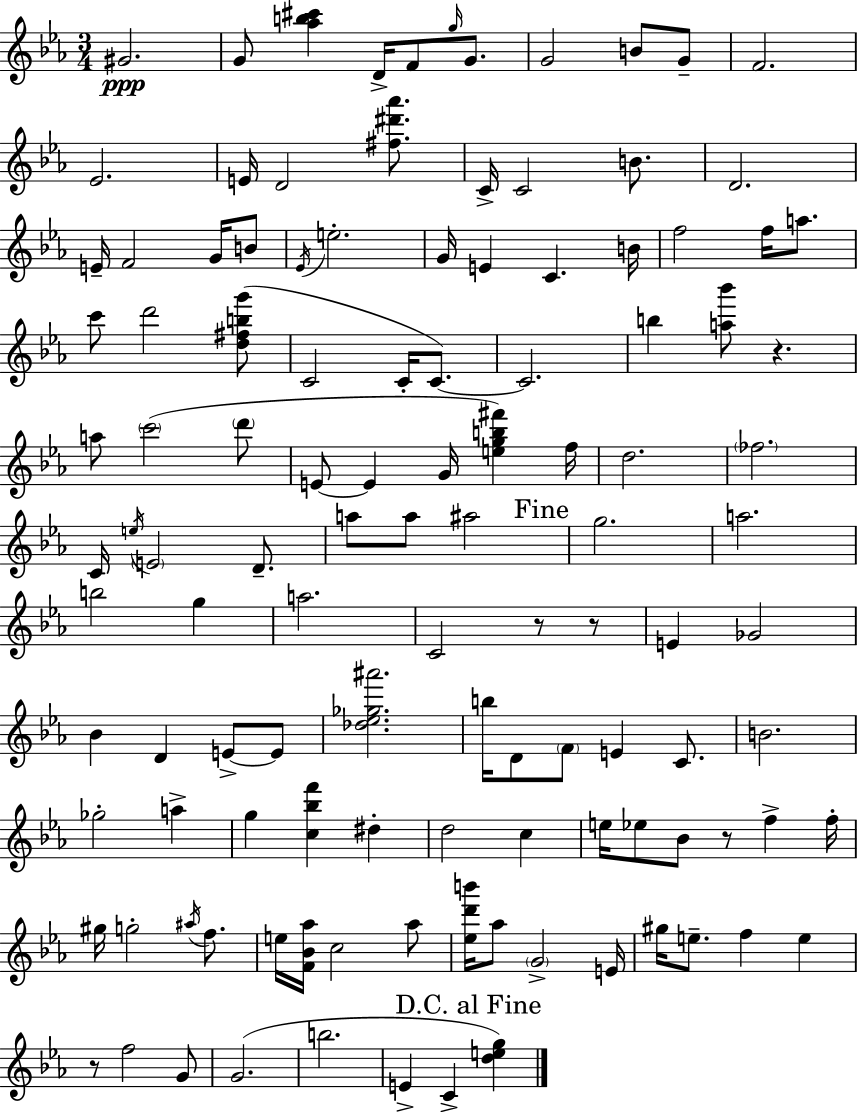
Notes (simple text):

G#4/h. G4/e [Ab5,B5,C#6]/q D4/s F4/e {G5/s} G4/e. G4/h B4/e G4/e F4/h. Eb4/h. E4/s D4/h [F#5,D#6,Ab6]/e. C4/s C4/h B4/e. D4/h. E4/s F4/h G4/s B4/e {Eb4/s} E5/h. G4/s E4/q C4/q. B4/s F5/h F5/s A5/e. C6/e D6/h [D5,F#5,B5,G6]/e C4/h C4/s C4/e. C4/h. B5/q [A5,Bb6]/e R/q. A5/e C6/h D6/e E4/e E4/q G4/s [E5,G5,B5,F#6]/q F5/s D5/h. Fb5/h. C4/s {E5/s} E4/h D4/e. A5/e A5/e A#5/h G5/h. A5/h. B5/h G5/q A5/h. C4/h R/e R/e E4/q Gb4/h Bb4/q D4/q E4/e E4/e [Db5,Eb5,Gb5,A#6]/h. B5/s D4/e F4/e E4/q C4/e. B4/h. Gb5/h A5/q G5/q [C5,Bb5,F6]/q D#5/q D5/h C5/q E5/s Eb5/e Bb4/e R/e F5/q F5/s G#5/s G5/h {A#5/s} F5/e. E5/s [F4,Bb4,Ab5]/s C5/h Ab5/e [Eb5,D6,B6]/s Ab5/e G4/h E4/s G#5/s E5/e. F5/q E5/q R/e F5/h G4/e G4/h. B5/h. E4/q C4/q [D5,E5,G5]/q